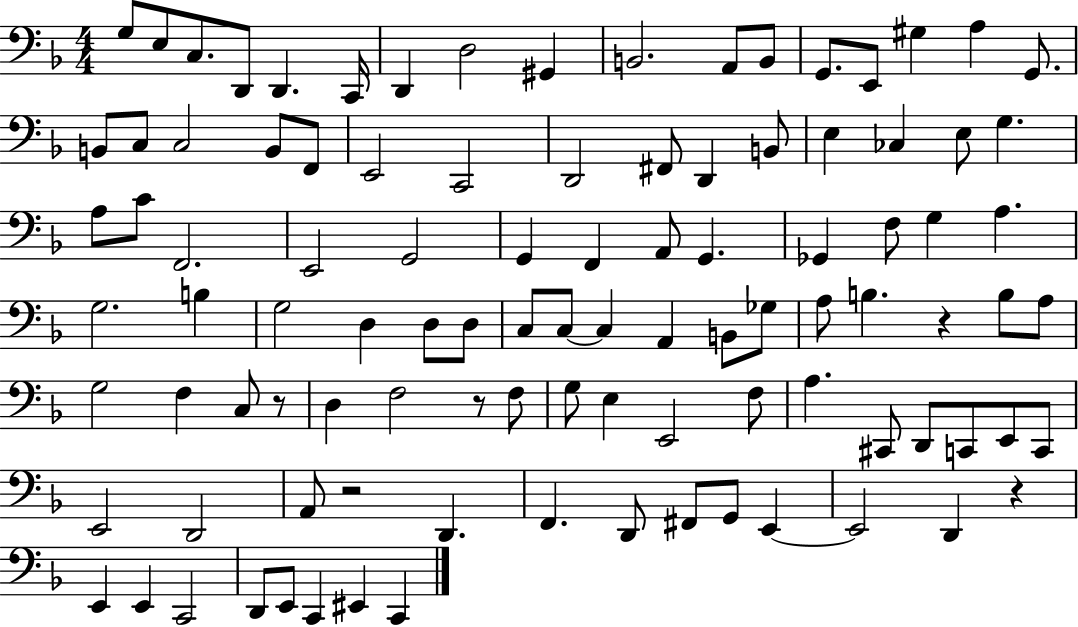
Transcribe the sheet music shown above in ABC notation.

X:1
T:
M:4/4
L:1/8
K:F clef=bass
G, E, C,3/2 D,, D,,3 C,,/2 | D,,2 D,4 ^G,,2 | =B,,6 A,, =B,, | G,,3/2 E,, ^G,2 A,2 =G,,3/2 |
=B,, C, C,4 =B,, F,, | E,,4 C,,4 | D,,4 ^F,, D,,2 =B,, | E,2 _C,2 E, G,3 |
A, C F,,6 | E,,4 G,,4 | G,,2 F,,2 A,, G,,3 | _G,,2 F, =G,2 A,3 |
G,6 =B,2 | G,4 D,2 D, D, | C, C,- C,2 A,,2 =B,, _G, | A, =B,3 z2 =B, A, |
G,4 F,2 C, z | D,2 F,4 z F, | G, E,2 E,,4 F, | A,3 ^C,, D,, =C,, E,, =C,, |
E,,4 D,,4 | A,, z4 D,,3 | F,,3 D,, ^F,, G,, E,,2- | E,,4 D,,2 z2 |
E,,2 E,,2 C,,4 | D,, E,, C,,2 ^E,,2 C,,2 |]